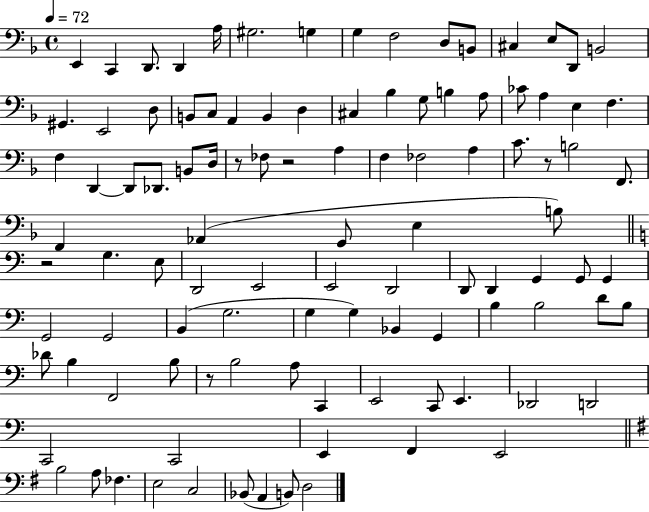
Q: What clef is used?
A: bass